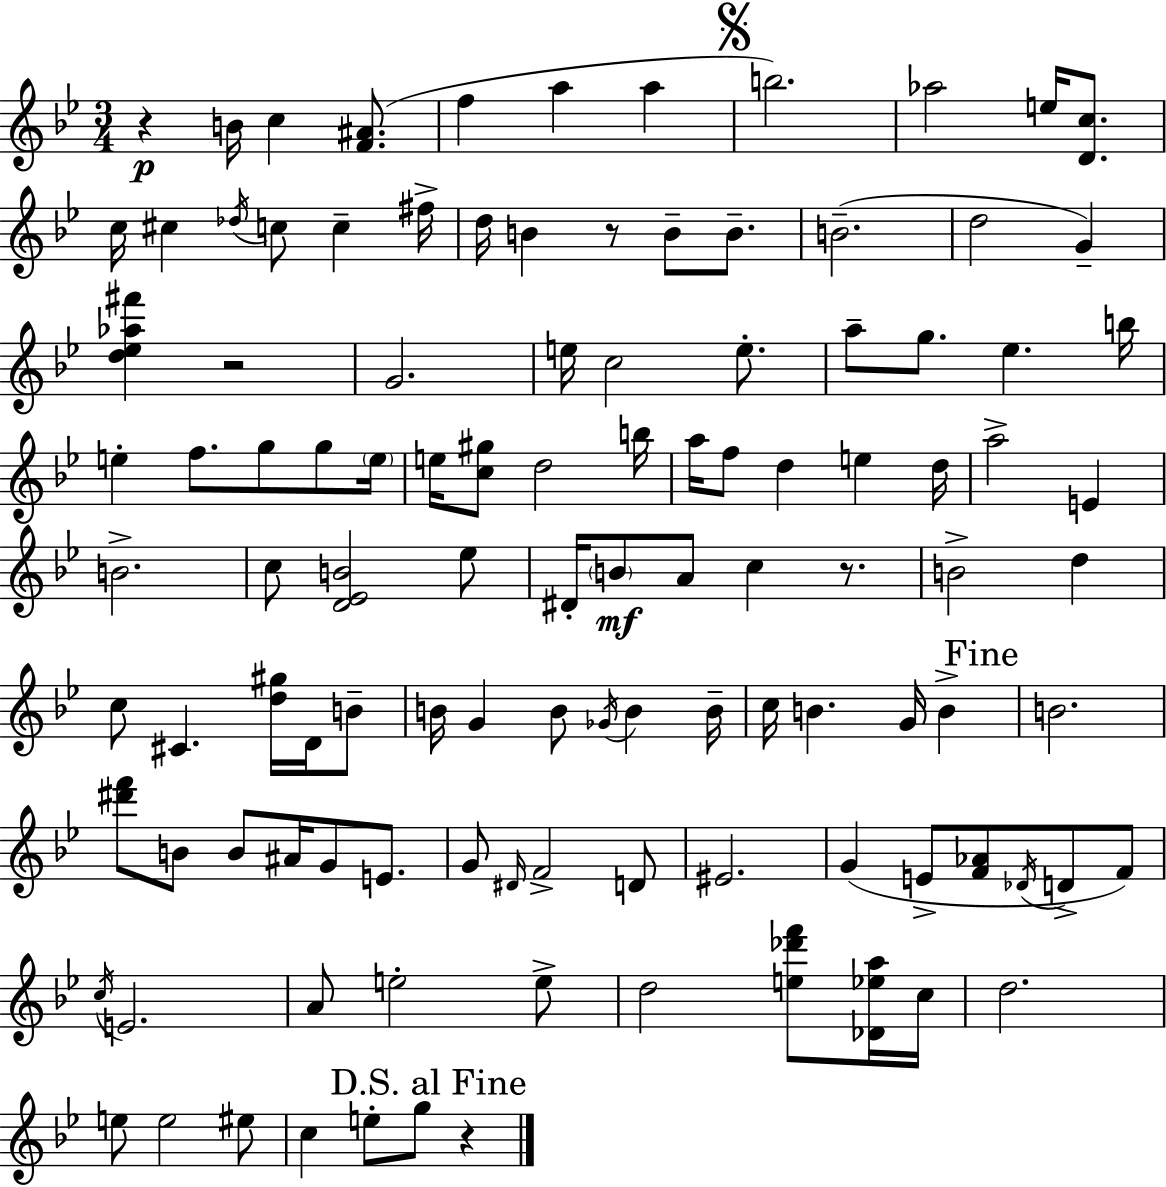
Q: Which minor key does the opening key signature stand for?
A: G minor